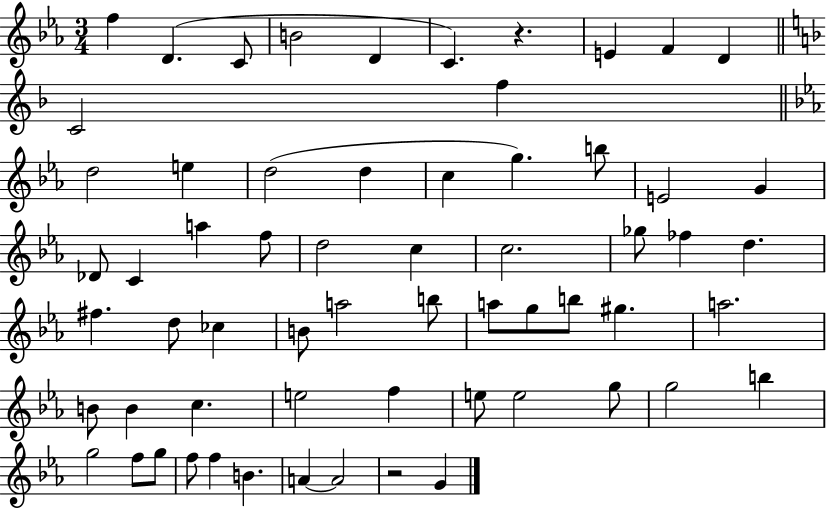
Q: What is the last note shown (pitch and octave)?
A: G4